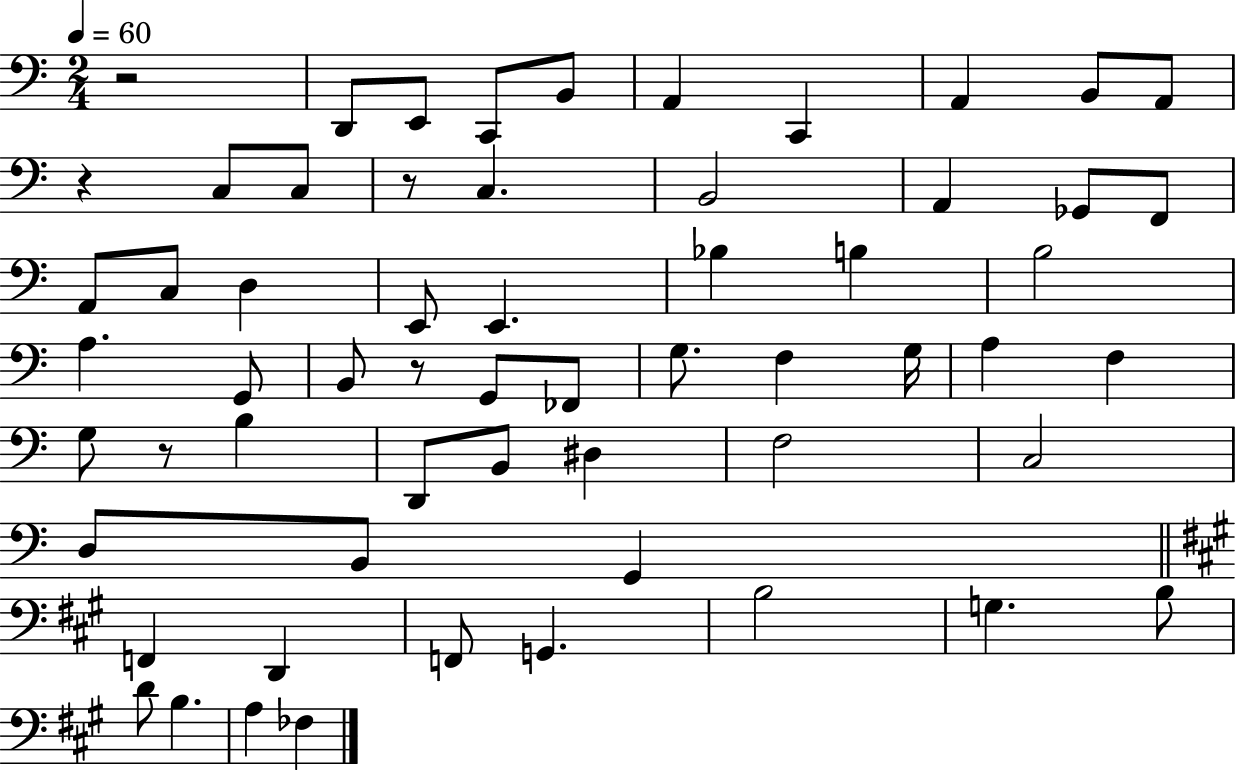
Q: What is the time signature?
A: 2/4